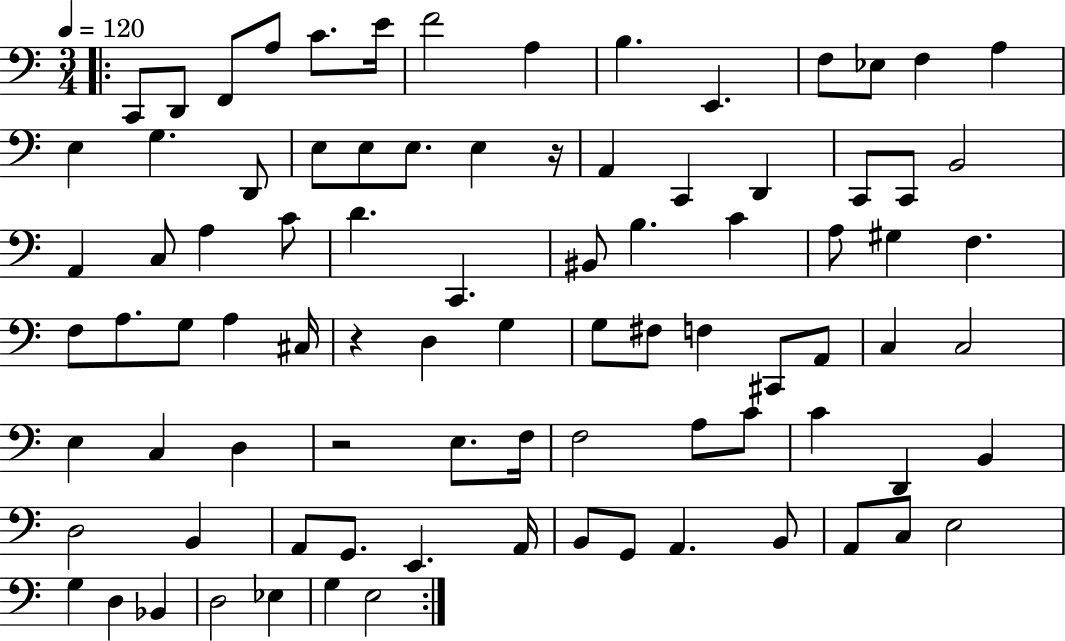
{
  \clef bass
  \numericTimeSignature
  \time 3/4
  \key c \major
  \tempo 4 = 120
  \repeat volta 2 { \bar ".|:" c,8 d,8 f,8 a8 c'8. e'16 | f'2 a4 | b4. e,4. | f8 ees8 f4 a4 | \break e4 g4. d,8 | e8 e8 e8. e4 r16 | a,4 c,4 d,4 | c,8 c,8 b,2 | \break a,4 c8 a4 c'8 | d'4. c,4. | bis,8 b4. c'4 | a8 gis4 f4. | \break f8 a8. g8 a4 cis16 | r4 d4 g4 | g8 fis8 f4 cis,8 a,8 | c4 c2 | \break e4 c4 d4 | r2 e8. f16 | f2 a8 c'8 | c'4 d,4 b,4 | \break d2 b,4 | a,8 g,8. e,4. a,16 | b,8 g,8 a,4. b,8 | a,8 c8 e2 | \break g4 d4 bes,4 | d2 ees4 | g4 e2 | }
}